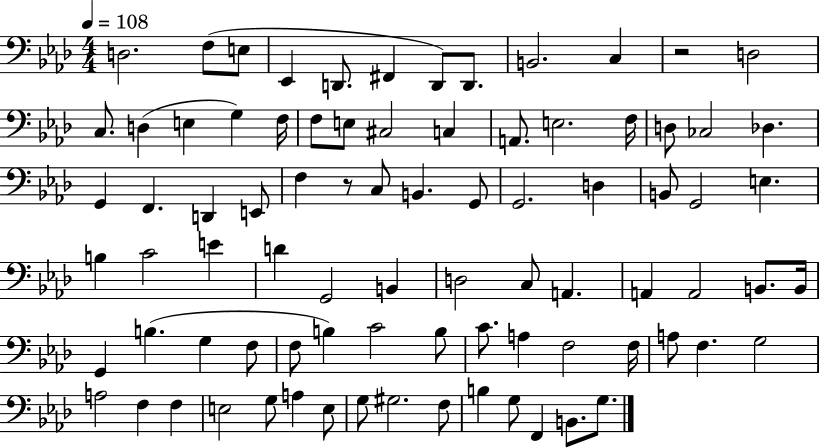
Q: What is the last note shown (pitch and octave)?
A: G3